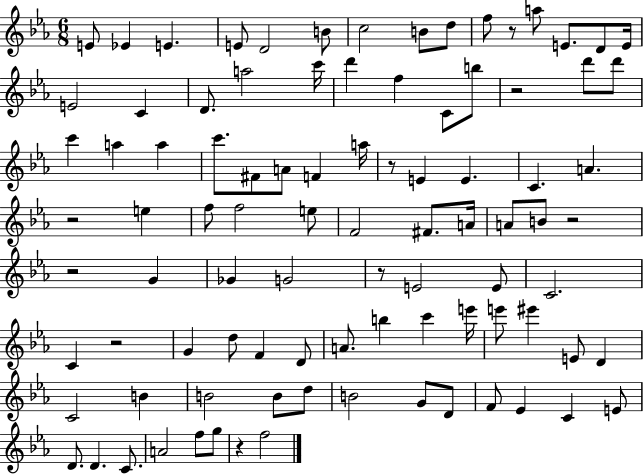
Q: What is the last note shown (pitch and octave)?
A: F5